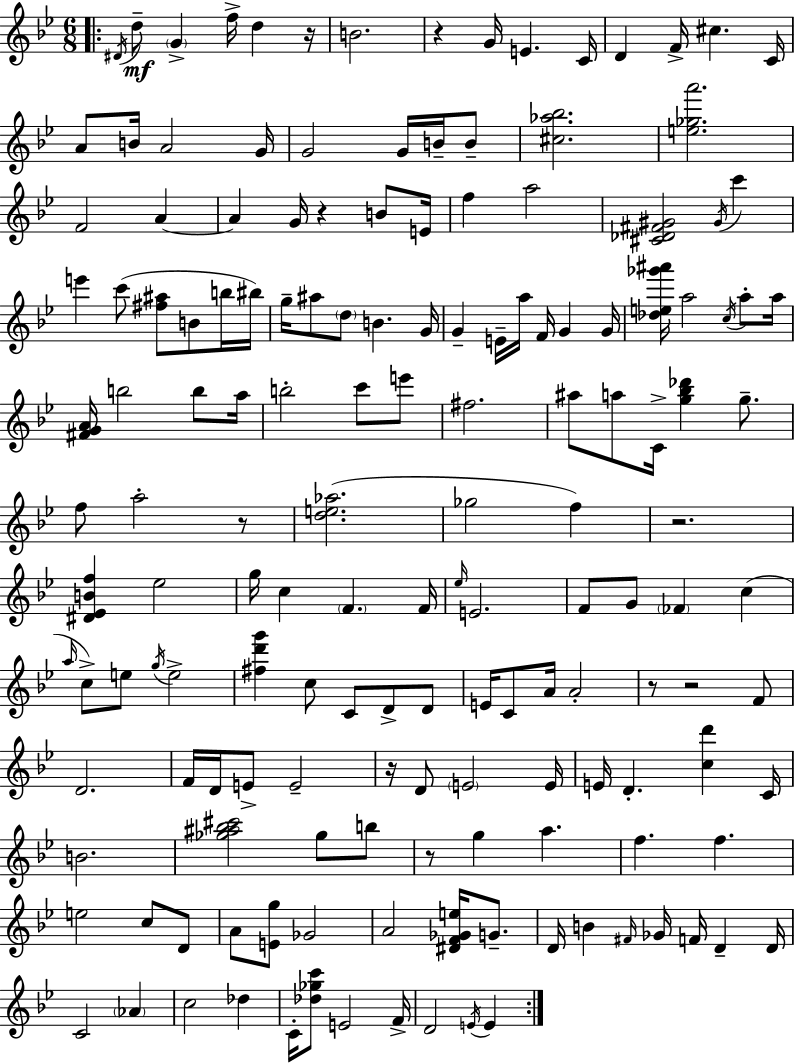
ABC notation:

X:1
T:
M:6/8
L:1/8
K:Bb
|: {/^D/2} !mf!!tenuto!=d !accent!G2 !accent!f/2 =d2 z/2 | =B6 | z2 G/2 =E3 C/2 | D2 !accent!F/2 ^c3 =C/2 |
A =B/2 A4 G/2 | G4 G/2 !tenuto!=B/2 !tenuto!=B | [^c_ab]6 | [=e_ga']6 |
F4 A2- | A2 G/2 z2 =B =E/2 | f2 a4 | [^C_D^F^G]4 {/^G/2} =c'2 |
=e'2 (c' [^f^a] =B =b/2 ^b/2) | !tenuto!g/2 ^a d =B3 G/2 | !tenuto!G2 !tenuto!=E/2 a/2 F/2 G2 G/2 | [_d=e_g'^a']/2 =a4 {/c/2} .=a =a/2 |
[^FGA]/2 =b4 =b a/2 | .=b4 c' =e' | ^f6 | ^a =a !accent!C/2 [gb_d']2 !tenuto!g3/2 |
f .a4 z | ([d=e_a]6 | _g4 f2) | z6 |
[^DE=Bf]2 e4 | g/2 c2 F3 F/2 | {e/2} =E6 | F G _F2 (c2 |
{a/2} !accent!c) =e {/g/2} !accent!=e4 | [^fd'g']2 c C !accent!D D | =E/2 C A/2 .A4 | z z4 F |
D6 | F/2 D/2 !accent!=E !tenuto!=E4 | z/2 D =E4 =E/2 | =E/2 .D3 [cd']2 C/2 |
=B6 | [_g^ab^c']4 _g =b | z g2 a3 | f3 f3 |
=e4 c D | A [=Eg] _G4 | A4 [^DF_G=e]/2 !tenuto!=G3/2 | D/2 =B2 {^F/2} _G/2 =F/2 !tenuto!D2 D/2 |
C4 _A2 | c4 _d2 | .C/2 [_d_gc'] =E4 !accent!F/2 | D4 {/=E/2} =E2 :|